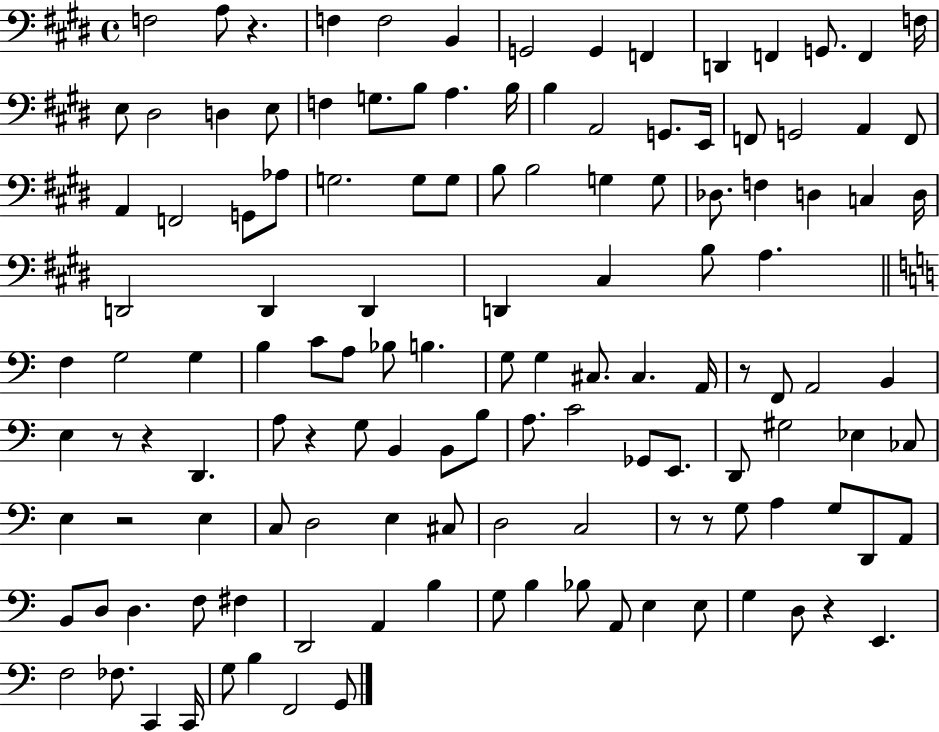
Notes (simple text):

F3/h A3/e R/q. F3/q F3/h B2/q G2/h G2/q F2/q D2/q F2/q G2/e. F2/q F3/s E3/e D#3/h D3/q E3/e F3/q G3/e. B3/e A3/q. B3/s B3/q A2/h G2/e. E2/s F2/e G2/h A2/q F2/e A2/q F2/h G2/e Ab3/e G3/h. G3/e G3/e B3/e B3/h G3/q G3/e Db3/e. F3/q D3/q C3/q D3/s D2/h D2/q D2/q D2/q C#3/q B3/e A3/q. F3/q G3/h G3/q B3/q C4/e A3/e Bb3/e B3/q. G3/e G3/q C#3/e. C#3/q. A2/s R/e F2/e A2/h B2/q E3/q R/e R/q D2/q. A3/e R/q G3/e B2/q B2/e B3/e A3/e. C4/h Gb2/e E2/e. D2/e G#3/h Eb3/q Cb3/e E3/q R/h E3/q C3/e D3/h E3/q C#3/e D3/h C3/h R/e R/e G3/e A3/q G3/e D2/e A2/e B2/e D3/e D3/q. F3/e F#3/q D2/h A2/q B3/q G3/e B3/q Bb3/e A2/e E3/q E3/e G3/q D3/e R/q E2/q. F3/h Fb3/e. C2/q C2/s G3/e B3/q F2/h G2/e